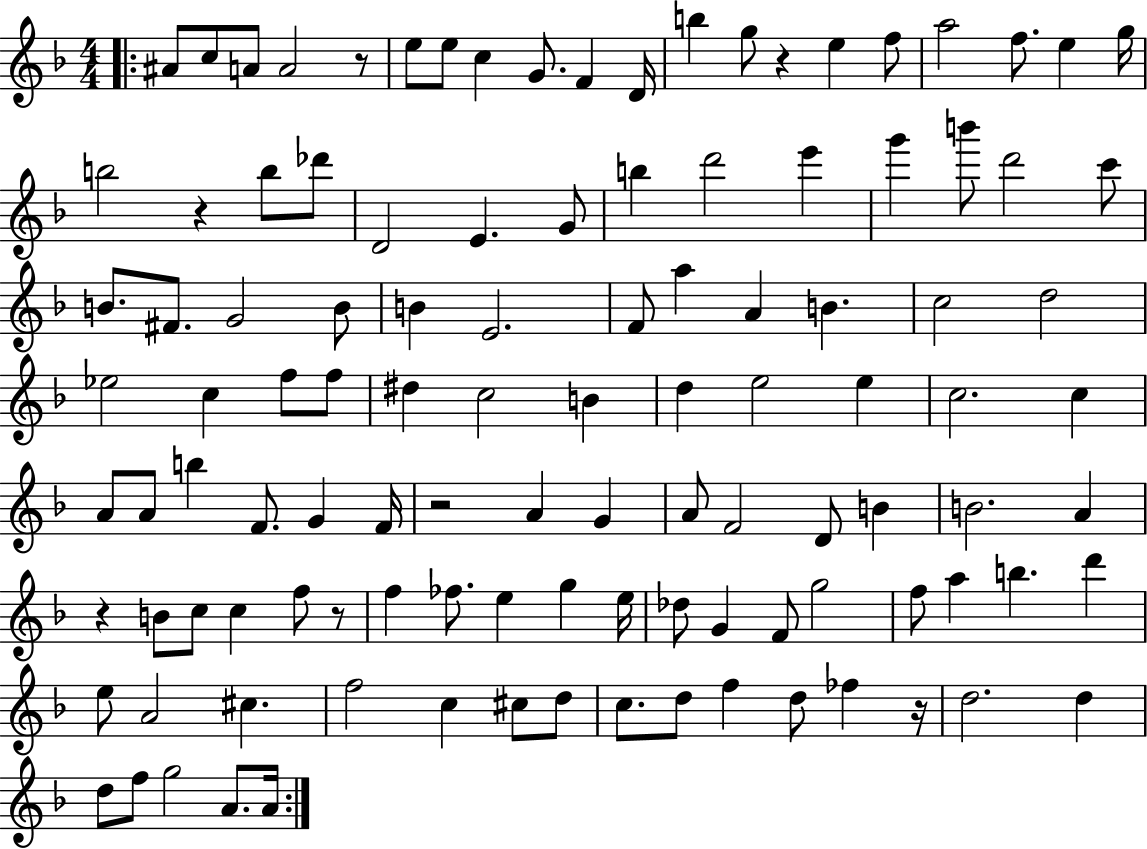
X:1
T:
M:4/4
L:1/8
K:F
|: ^A c =A =A4 z | e e c2 G3/2 F2 D/2 | =b2 g z2 e2 f | a4 f3/2 e2 g/2 |
=b4 z2 =b _d' | D4 E3 G | =b2 d'4 e'2 | g'2 =b' d'4 c' |
=B3/2 ^F3/2 G4 =B | =B2 E6 | F a2 A2 =B3 | c4 d4 |
_e4 c2 f f | ^d2 c4 =B2 | d2 e4 e2 | c6 c2 |
A A =b2 F3/2 G2 F/2 | z4 A2 G2 | A F4 D =B2 | =B6 A2 |
z2 =B c c2 f z | f2 _f3/2 e2 g2 e/2 | _d G2 F g4 | f a2 =b3 d'2 |
e A4 ^c3 | f4 c2 ^c d | c3/2 d f2 d _f2 z/2 | d6 d2 |
d f g4 A3/2 A/2 :|